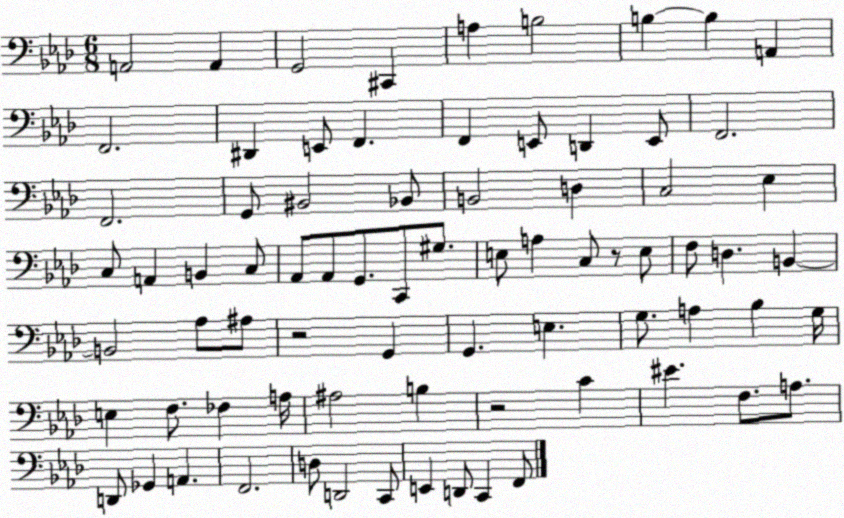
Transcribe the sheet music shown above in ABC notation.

X:1
T:
M:6/8
L:1/8
K:Ab clef=bass
=A,,4 =A,,2 | G,,4 ^C,,2 | =A,2 =B,4 | =B,2- =B,2 =A,,2 |
F,,6 | ^D,,2 =E,, F,,3 | F,,2 =E,, =D,,2 =E,, | F,,6 |
F,,6 | G,, ^B,,4 _B,, | =B,,4 =D,2 | C,4 E,2 |
C, =A,,2 =B,,2 C, | A,, A,, G,,3/2 C,, ^G,3/2 | =E, =A,2 C, z =E, | F, =D,3 =B,,2- |
=B,,4 A, ^A, | z4 G,,2 | G,,3 =E,3 | G,3/2 =A,2 B,2 G,/2 |
=E,2 F,3/2 _F,2 =A,/2 | ^A,4 =B,2 | z4 C2 | ^E3 F,3/2 =A,3/2 |
=D,, _G,,2 =A,,3 | F,,6 | =D, =D,,4 C,, | =E,,2 =D,, C,,2 F,, |]